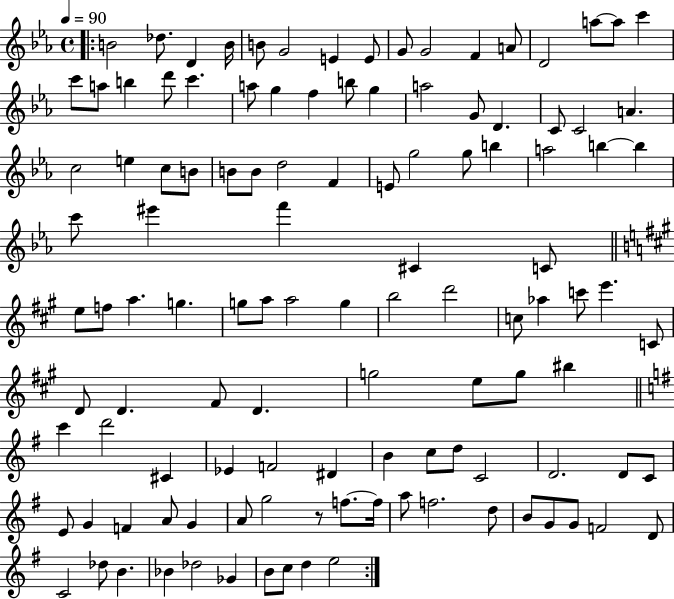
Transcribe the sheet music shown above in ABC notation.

X:1
T:
M:C
L:1/8
Q:1/4=90
K:Eb
|: =B4 _d3/2 =D2 =B/2 | =B G4 =E2 =E | G G4 F2 =A | D4 =a- =a c'2 |
c' =a =b2 d' c'3 | =a g2 f2 =b g2 | =a4 G D3 | C C4 =A3 |
c4 =e2 c =B | =B =B d4 F2 | =E g4 g =b2 | =a4 =b2- =b2 |
c' ^e'2 f'2 ^C2 =C ||
K:A
e =f a3 =g3 | =g a a4 =g2 | b4 d'4 | =c _a2 =c' e'3 =C |
D D3 F D3 | =g4 e =g ^b2 ||
K:G
c'2 d'4 ^C2 | _E2 =F4 ^D2 | B2 c d C4 | D6 D C |
E G2 =F2 A G2 | A g4 z =f3/2- =f/2 | a =f6 d | B G G =F4 D |
C4 _d B3 | _B2 _d4 _G2 | B c d2 e4 :|